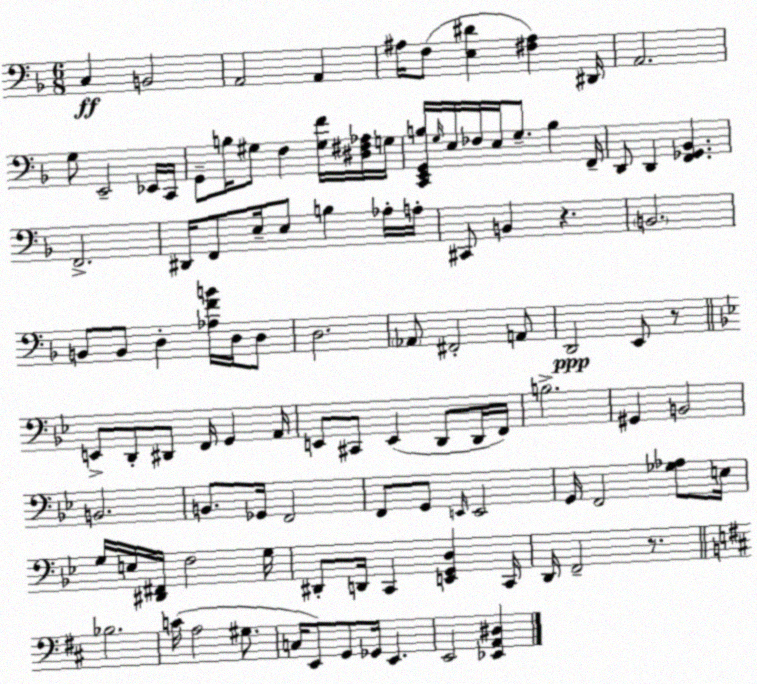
X:1
T:
M:6/8
L:1/8
K:F clef=bass
!ff!C,2 =B,,4 | A,,4 A,,2 | ^A,/2 (F, [E,^D]2 [^F,^A,]2) ^D,,/2 | A,,6 |
G, !tenuto!E,,4 _E,,/2 C,,/2 | !tenuto!G,, =B,/2 ^G, F,2 [^G,F]/2 [^D,^F,_A,]/2 =G,/2 | [C,,E,,G,,=B,]/2 {G,/2} E,/2 _F,/2 E,/2 !tenuto!G,3/2 =B,2 !tenuto!=F,,/2 | D,, D,,2 [F,,_G,,B,,]3 |
!accent!F,,6 | ^D,,/2 F,, !tenuto!E,/2 E, =B,2 ._A,/2 .=A,/2 | ^C,, =B,,2 z3 | =B,,6 |
=B,, =B,, .D,2 [_A,F=B]/2 D,/2 D, | D,6 | _A,, .^F,,4 =A,, | !ppp!D,,4 E,, z ||
K:Bb clef=bass
!accent!=E,, .D,, ^D,, F,,/2 G,,2 A,,/2 | =E,, ^C,, (=E,,2 D,, D,,/2 F,,/2) | !accent!=B,6 | ^G,,2 =B,,4 |
=B,,6 | =B,,3/2 _G,,/2 F,,4 | F,, G,, {=E,,/2} =E,,4 | G,,/2 F,,4 [_G,_A,] =E,/2 |
G,/2 =E,/2 [^D,,^F,,]/2 =F,4 G,/2 | .^D,, =D,,/2 C,,2 [=E,,G,,=D,]2 C,,/2 | D,,/2 !tenuto!F,,4 z3/2 ||
K:D clef=bass
_B,6 | (=C/2 A,4 ^G,3/2 | =C,/2 E,,) G,, _G,,/2 E,,3 | E,,4 [_E,,A,,^D,]2 |]